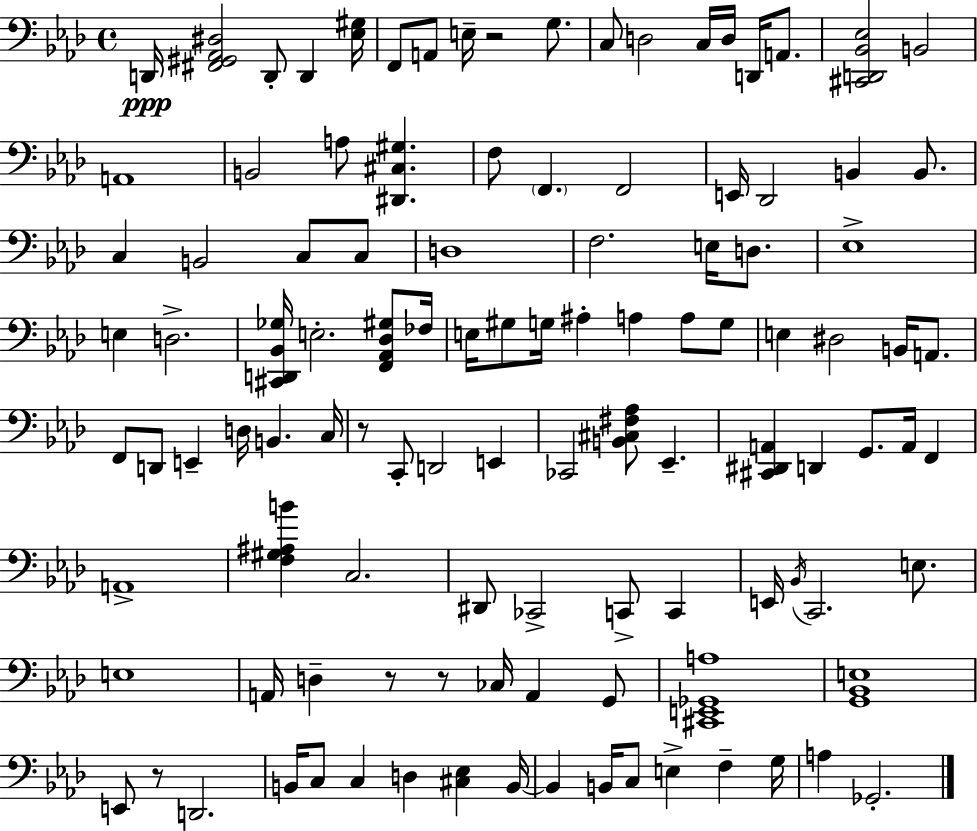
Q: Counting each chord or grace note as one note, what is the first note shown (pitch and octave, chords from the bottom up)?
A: D2